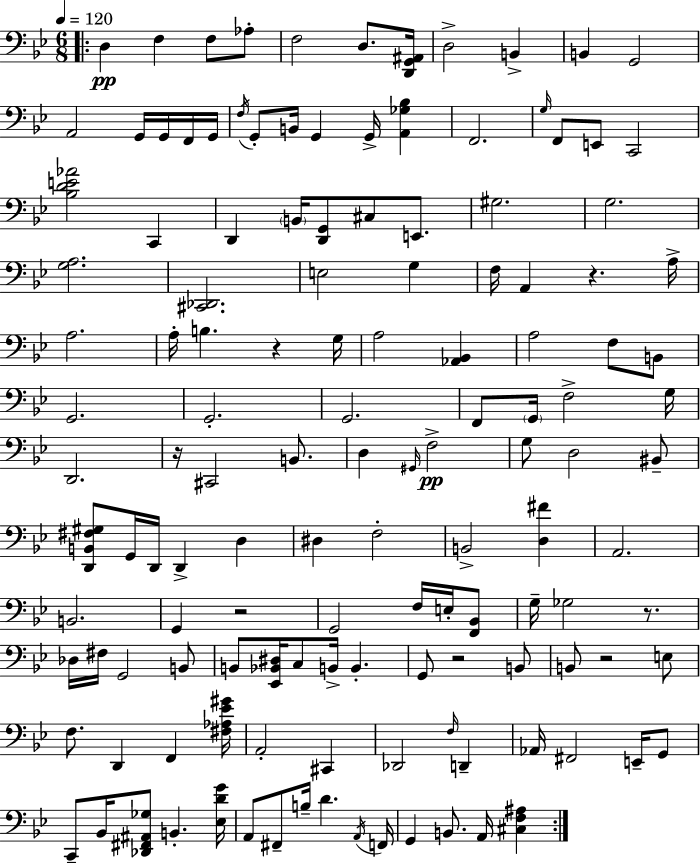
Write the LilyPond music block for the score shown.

{
  \clef bass
  \numericTimeSignature
  \time 6/8
  \key g \minor
  \tempo 4 = 120
  \repeat volta 2 { \bar ".|:" d4\pp f4 f8 aes8-. | f2 d8. <d, g, ais,>16 | d2-> b,4-> | b,4 g,2 | \break a,2 g,16 g,16 f,16 g,16 | \acciaccatura { f16 } g,8-. b,16 g,4 g,16-> <a, ges bes>4 | f,2. | \grace { g16 } f,8 e,8 c,2 | \break <bes d' e' aes'>2 c,4 | d,4 \parenthesize b,16 <d, g,>8 cis8 e,8. | gis2. | g2. | \break <g a>2. | <cis, des,>2. | e2 g4 | f16 a,4 r4. a16-> | \break a2. | a16-. b4. r4 g16 | a2 <aes, bes,>4 | a2 f8 b,8 | \break g,2. | g,2.-. | g,2. | f,8 \parenthesize g,16 f2-> g16 | \break d,2. | r16 cis,2 b,8. | d4 \grace { gis,16 } f2->\pp | g8 d2 bis,8-- | \break <d, b, fis gis>8 g,16 d,16 d,4-> d4 | dis4 f2-. | b,2-> <d fis'>4 | a,2. | \break b,2. | g,4 r2 | g,2 f16 e16-. <f, bes,>8 | g16-- ges2 r8. | \break des16 fis16 g,2 b,8 | b,8 <ees, bes, dis>16 c8 b,16-> b,4.-. | g,8 r2 b,8 | b,8 r2 e8 | \break f8. d,4 f,4 <fis aes ees' gis'>16 | a,2-. cis,4 | des,2 \grace { f16 } d,4-- | aes,16 fis,2 e,16-- g,8 | \break c,8-- bes,16 <des, fis, ais, ges>8 b,4.-. <ees d' g'>16 | a,8 fis,8-- b16-- d'4. \acciaccatura { a,16 } f,16 | g,4 b,8. a,16 <cis f ais>4 | }
}